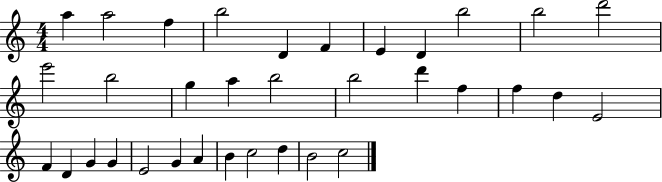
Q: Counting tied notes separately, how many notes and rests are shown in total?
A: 34